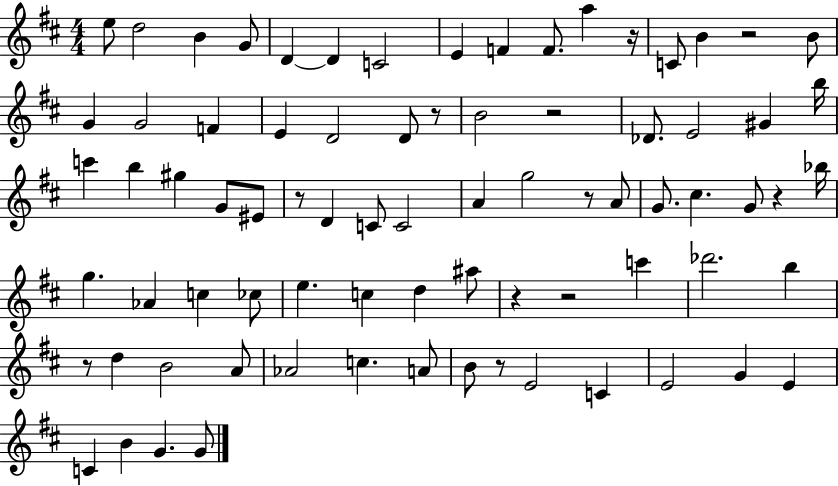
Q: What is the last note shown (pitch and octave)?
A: G4